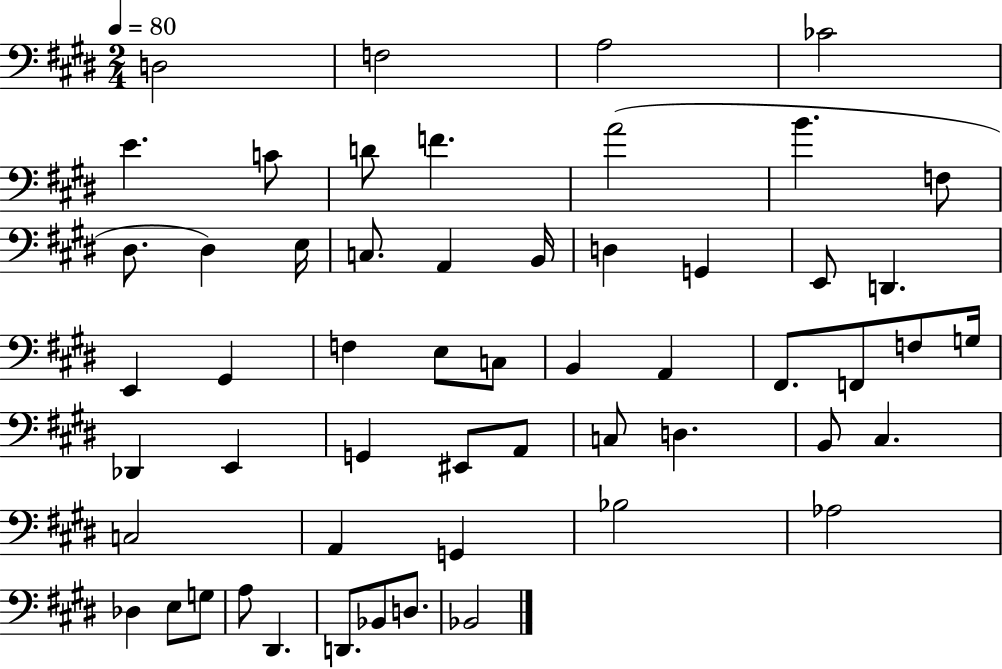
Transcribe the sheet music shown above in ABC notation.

X:1
T:
M:2/4
L:1/8
Q:1/4=80
K:E clef=bass
=D,4 | =F,4 | A,4 | _C4 |
E3 =C | =D =F3 | (A4 | B3 =F, |
D,3/2 D,2) E,/2 | =C,3/2 A,,2 B,,/2 | =D,2 =G,,2 | E,, =D,,3 |
E,,2 G,,2 | =F,2 E, =C, | B,,2 A,,2 | F,,3/2 =F,, =F, =G,/2 |
_D,,2 E,,2 | =G,,2 ^E,, A,, | =C, =D,3 | B,, C,3 |
=C,4 | A,,2 =G,,2 | _B,4 | _A,4 |
_D,2 E, =G, | A, D,,3 | =D,,3/2 _B,, =D,3/2 | _B,,4 |]